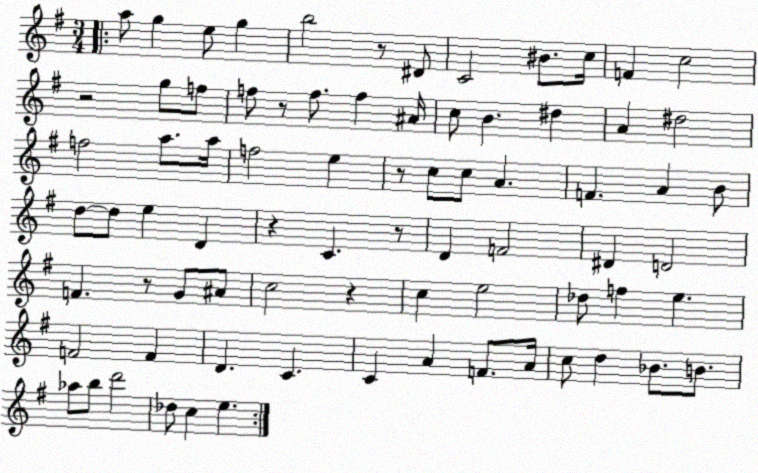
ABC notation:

X:1
T:
M:3/4
L:1/8
K:G
|: a g2 e g2 | b4 z ^D | C4 ^B3/2 c/2 | =F2 c4 |
z4 g =f | =f z =f3/2 =f2 ^A/2 | c B3 ^d2 | A2 ^d4 |
=f4 a3/2 a/2 | =f4 e2 | z c c A3 | =F3 A2 B |
d- d e2 D2 | z2 C3 z | D2 =F4 | ^D2 =D4 |
=F3 z G ^A | c4 z2 | c2 e4 | _d =f2 e3 |
=F4 =F2 | D3 C3 | C2 A2 =F3/2 A/2 | c d2 _B3/2 =B3/2 |
_a b d'4 | _d c2 e3 :|